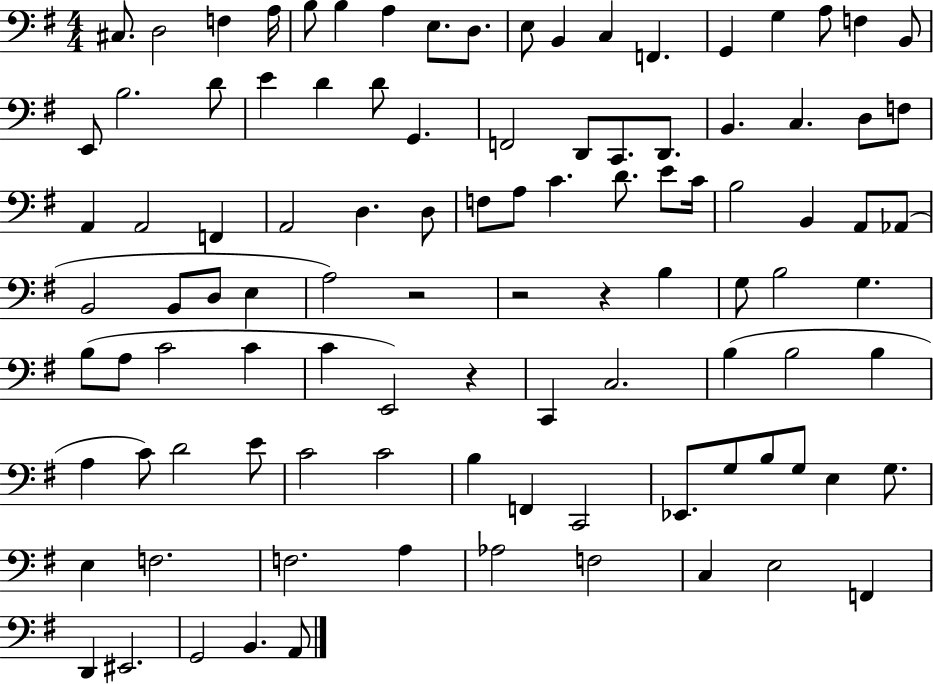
C#3/e. D3/h F3/q A3/s B3/e B3/q A3/q E3/e. D3/e. E3/e B2/q C3/q F2/q. G2/q G3/q A3/e F3/q B2/e E2/e B3/h. D4/e E4/q D4/q D4/e G2/q. F2/h D2/e C2/e. D2/e. B2/q. C3/q. D3/e F3/e A2/q A2/h F2/q A2/h D3/q. D3/e F3/e A3/e C4/q. D4/e. E4/e C4/s B3/h B2/q A2/e Ab2/e B2/h B2/e D3/e E3/q A3/h R/h R/h R/q B3/q G3/e B3/h G3/q. B3/e A3/e C4/h C4/q C4/q E2/h R/q C2/q C3/h. B3/q B3/h B3/q A3/q C4/e D4/h E4/e C4/h C4/h B3/q F2/q C2/h Eb2/e. G3/e B3/e G3/e E3/q G3/e. E3/q F3/h. F3/h. A3/q Ab3/h F3/h C3/q E3/h F2/q D2/q E#2/h. G2/h B2/q. A2/e